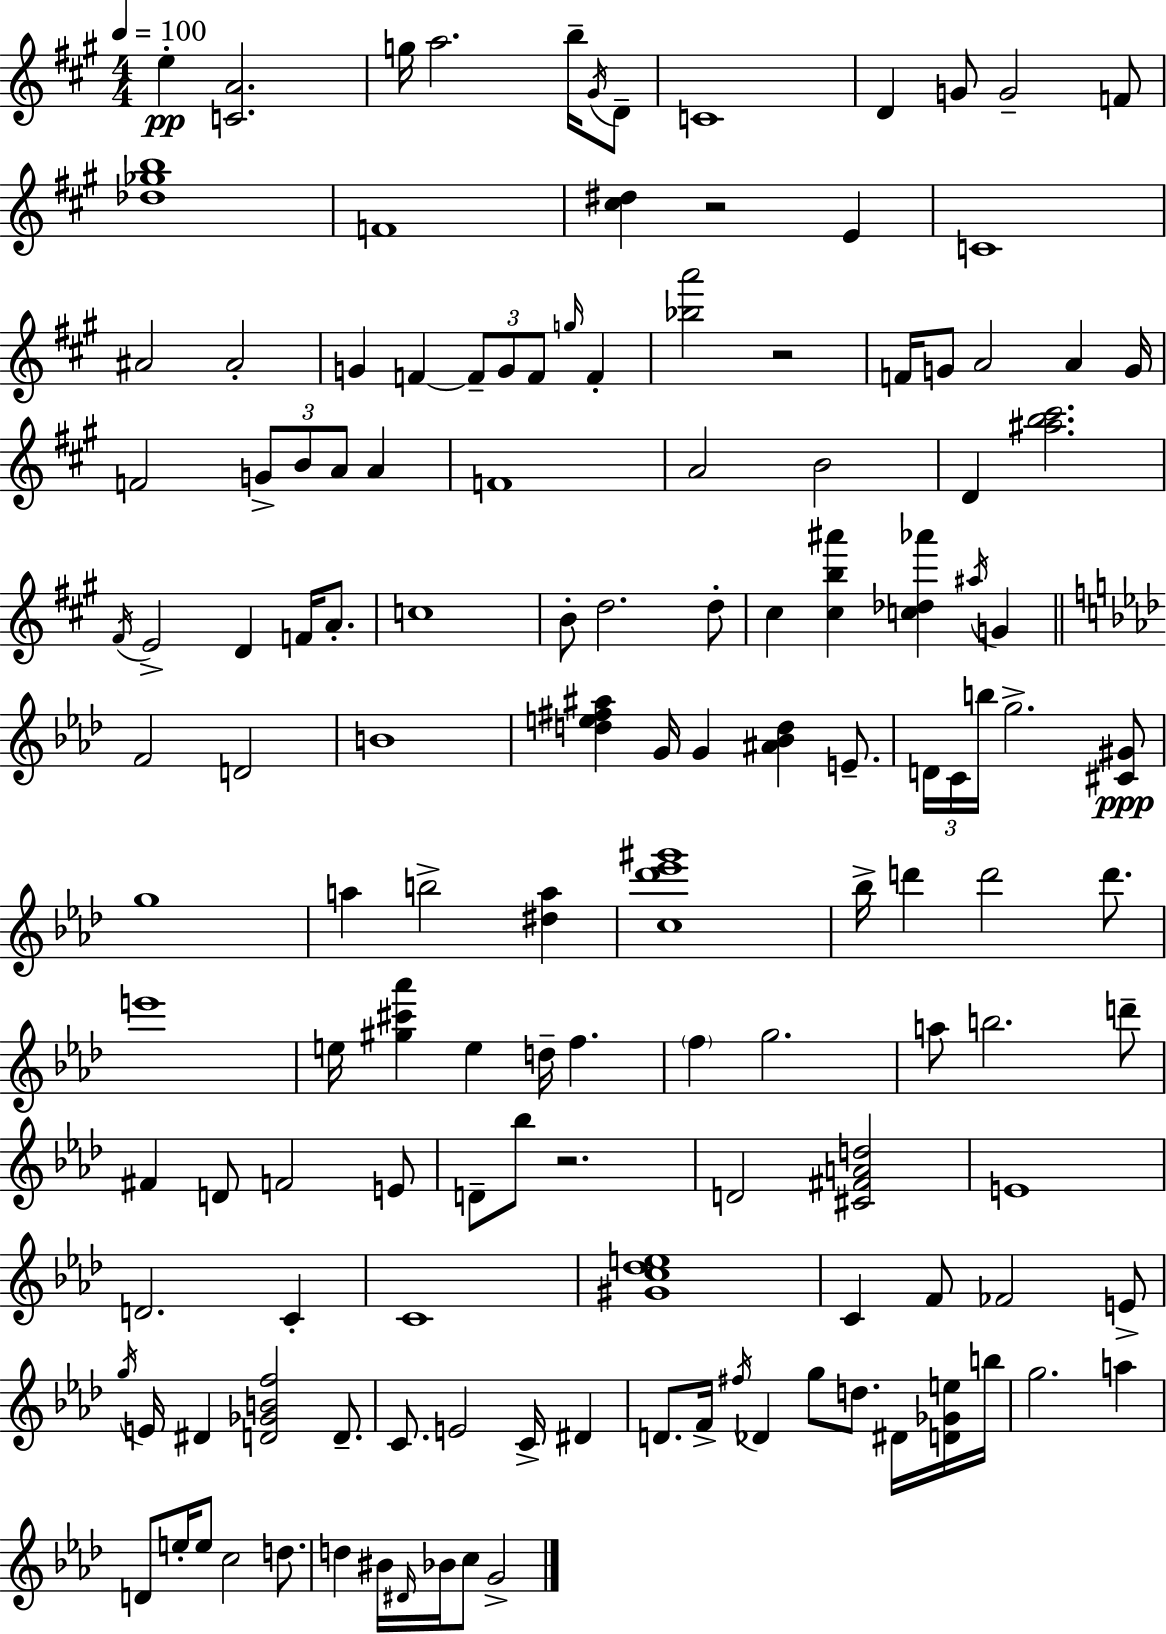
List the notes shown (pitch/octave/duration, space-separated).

E5/q [C4,A4]/h. G5/s A5/h. B5/s {G#4/s} D4/e C4/w D4/q G4/e G4/h F4/e [Db5,Gb5,B5]/w F4/w [C#5,D#5]/q R/h E4/q C4/w A#4/h A#4/h G4/q F4/q 3(F4/e G4/e F4/e) {G5/s} F4/q [Bb5,A6]/h R/h F4/s G4/e A4/h A4/q G4/s F4/h 3(G4/e B4/e A4/e) A4/q F4/w A4/h B4/h D4/q [A#5,B5,C#6]/h. {F#4/s} E4/h D4/q F4/s A4/e. C5/w B4/e D5/h. D5/e C#5/q [C#5,B5,A#6]/q [C5,Db5,Ab6]/q {A#5/s} G4/q F4/h D4/h B4/w [D5,E5,F#5,A#5]/q G4/s G4/q [A#4,Bb4,D5]/q E4/e. 3(D4/s C4/s B5/s) G5/h. [C#4,G#4]/e G5/w A5/q B5/h [D#5,A5]/q [C5,Db6,Eb6,G#6]/w Bb5/s D6/q D6/h D6/e. E6/w E5/s [G#5,C#6,Ab6]/q E5/q D5/s F5/q. F5/q G5/h. A5/e B5/h. D6/e F#4/q D4/e F4/h E4/e D4/e Bb5/e R/h. D4/h [C#4,F#4,A4,D5]/h E4/w D4/h. C4/q C4/w [G#4,C5,Db5,E5]/w C4/q F4/e Fb4/h E4/e {G5/s} E4/s D#4/q [D4,Gb4,B4,F5]/h D4/e. C4/e. E4/h C4/s D#4/q D4/e. F4/s {F#5/s} Db4/q G5/e D5/e. D#4/s [D4,Gb4,E5]/s B5/s G5/h. A5/q D4/e E5/s E5/e C5/h D5/e. D5/q B#4/s {D#4/s} Bb4/s C5/e G4/h